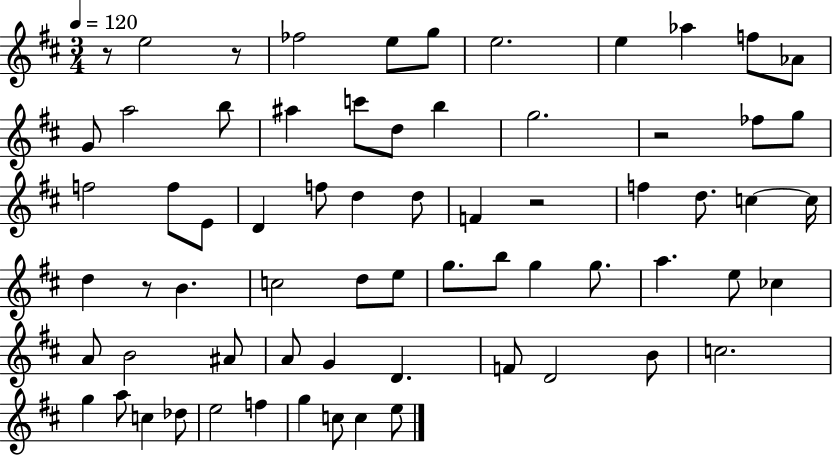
R/e E5/h R/e Fb5/h E5/e G5/e E5/h. E5/q Ab5/q F5/e Ab4/e G4/e A5/h B5/e A#5/q C6/e D5/e B5/q G5/h. R/h Fb5/e G5/e F5/h F5/e E4/e D4/q F5/e D5/q D5/e F4/q R/h F5/q D5/e. C5/q C5/s D5/q R/e B4/q. C5/h D5/e E5/e G5/e. B5/e G5/q G5/e. A5/q. E5/e Cb5/q A4/e B4/h A#4/e A4/e G4/q D4/q. F4/e D4/h B4/e C5/h. G5/q A5/e C5/q Db5/e E5/h F5/q G5/q C5/e C5/q E5/e